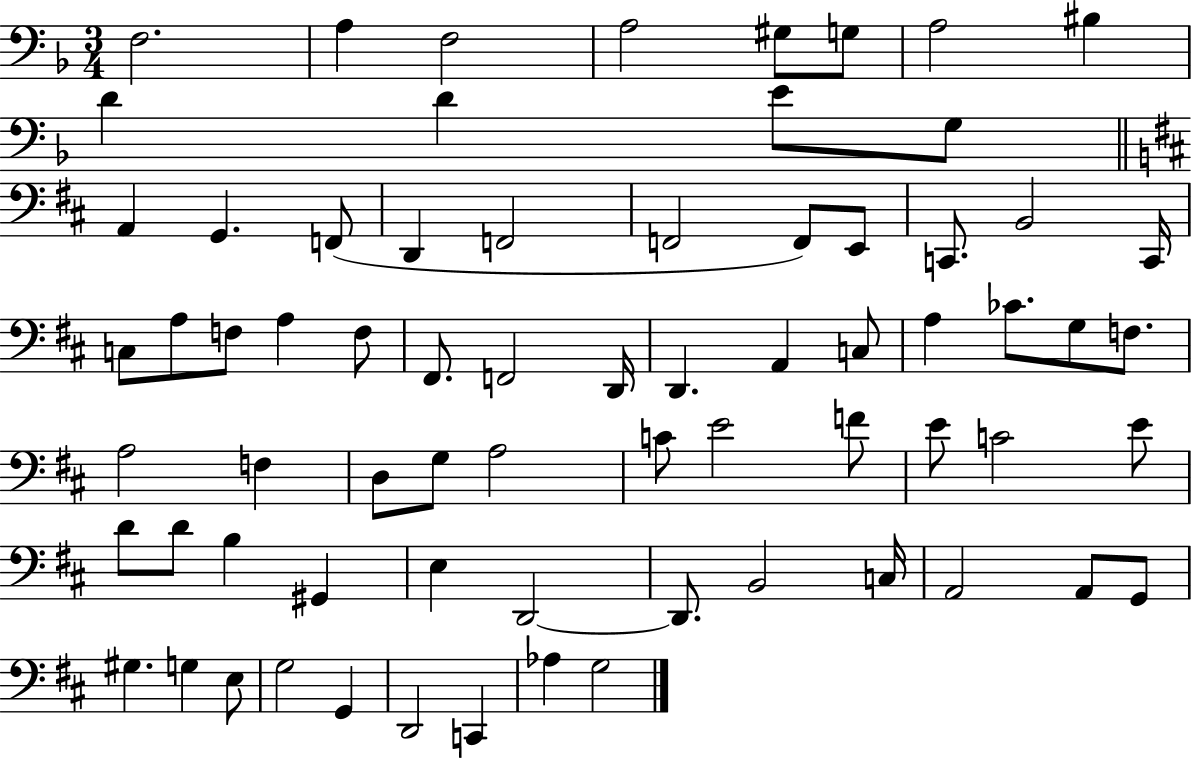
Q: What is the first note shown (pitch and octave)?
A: F3